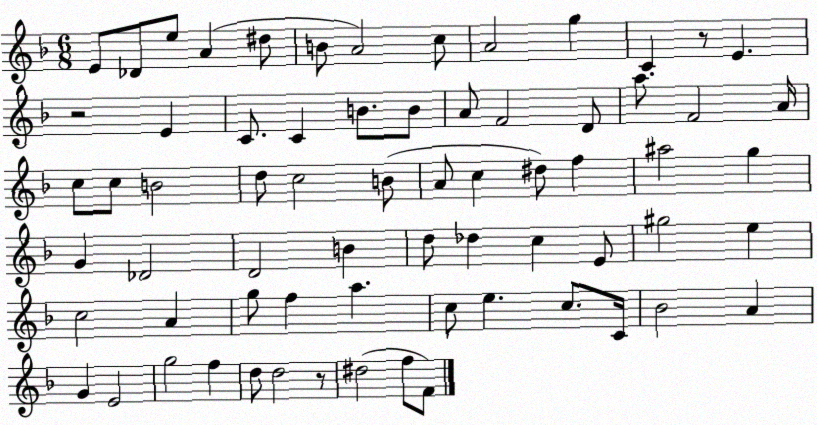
X:1
T:
M:6/8
L:1/8
K:F
E _D e (A2 ^d | =B A4) c | A4 g2 | C2 z E3 |
z4 E2 | C3/2 C2 =B3/2 =B | A F4 D | a3/2 F4 A/2 |
c c =B4 | d c4 (=B | A c2 ^d) f2 | ^a4 g2 |
G2 _D4 | D4 =B2 | d _d2 c2 E | ^g4 e2 |
c4 A2 | g f2 a3 | c e3 c3/2 C/2 | B4 A2 |
G2 E4 | g4 f2 | d d4 z | (^d4 f F) |]